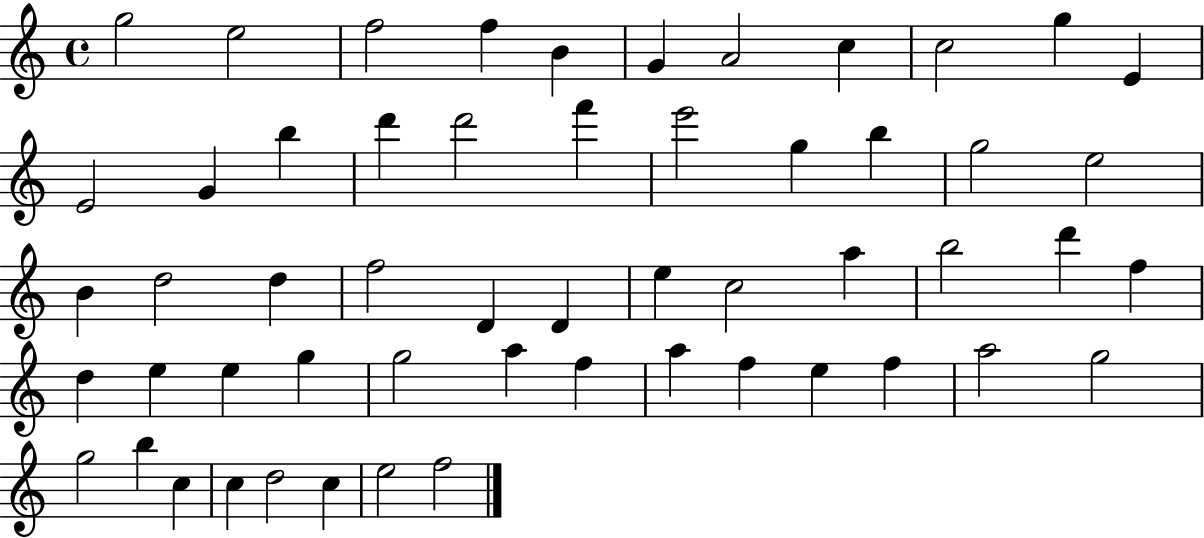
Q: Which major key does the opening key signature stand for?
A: C major